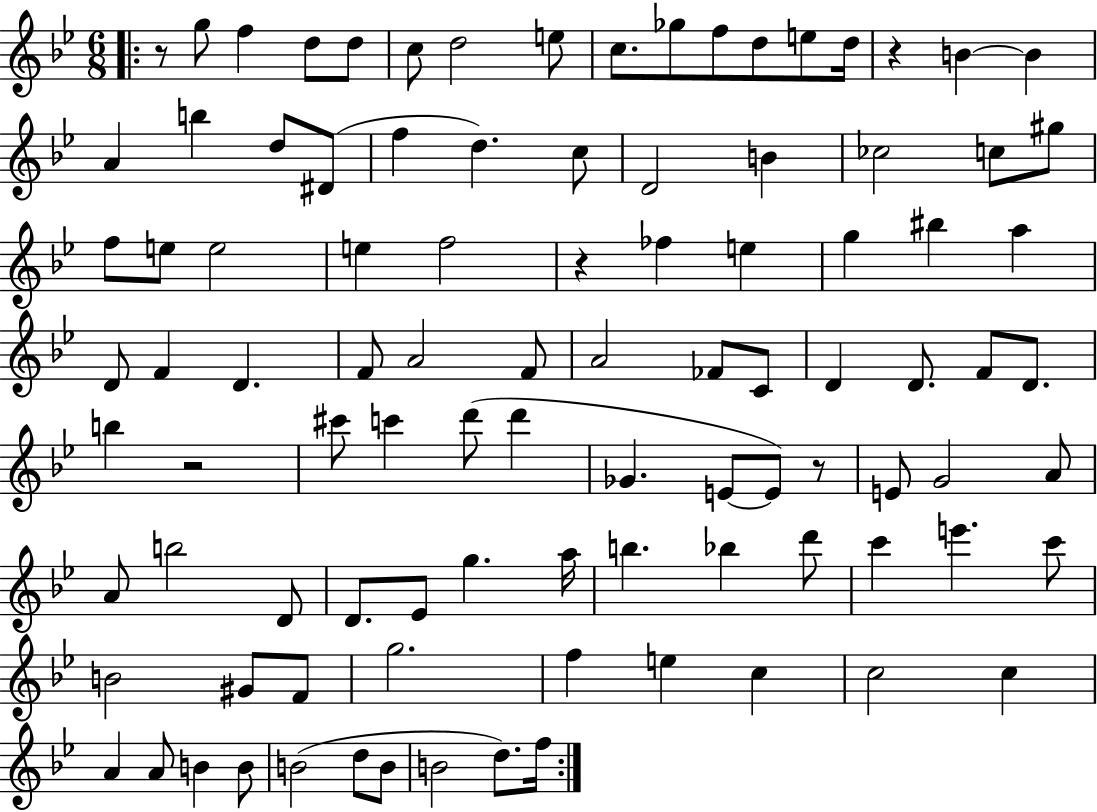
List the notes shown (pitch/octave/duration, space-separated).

R/e G5/e F5/q D5/e D5/e C5/e D5/h E5/e C5/e. Gb5/e F5/e D5/e E5/e D5/s R/q B4/q B4/q A4/q B5/q D5/e D#4/e F5/q D5/q. C5/e D4/h B4/q Cb5/h C5/e G#5/e F5/e E5/e E5/h E5/q F5/h R/q Fb5/q E5/q G5/q B#5/q A5/q D4/e F4/q D4/q. F4/e A4/h F4/e A4/h Fb4/e C4/e D4/q D4/e. F4/e D4/e. B5/q R/h C#6/e C6/q D6/e D6/q Gb4/q. E4/e E4/e R/e E4/e G4/h A4/e A4/e B5/h D4/e D4/e. Eb4/e G5/q. A5/s B5/q. Bb5/q D6/e C6/q E6/q. C6/e B4/h G#4/e F4/e G5/h. F5/q E5/q C5/q C5/h C5/q A4/q A4/e B4/q B4/e B4/h D5/e B4/e B4/h D5/e. F5/s